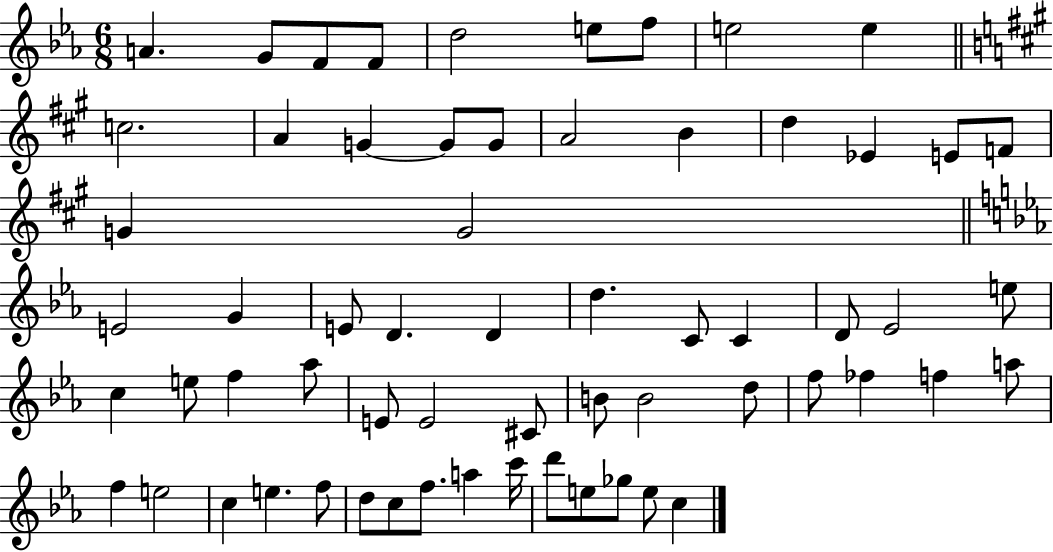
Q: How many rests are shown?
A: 0